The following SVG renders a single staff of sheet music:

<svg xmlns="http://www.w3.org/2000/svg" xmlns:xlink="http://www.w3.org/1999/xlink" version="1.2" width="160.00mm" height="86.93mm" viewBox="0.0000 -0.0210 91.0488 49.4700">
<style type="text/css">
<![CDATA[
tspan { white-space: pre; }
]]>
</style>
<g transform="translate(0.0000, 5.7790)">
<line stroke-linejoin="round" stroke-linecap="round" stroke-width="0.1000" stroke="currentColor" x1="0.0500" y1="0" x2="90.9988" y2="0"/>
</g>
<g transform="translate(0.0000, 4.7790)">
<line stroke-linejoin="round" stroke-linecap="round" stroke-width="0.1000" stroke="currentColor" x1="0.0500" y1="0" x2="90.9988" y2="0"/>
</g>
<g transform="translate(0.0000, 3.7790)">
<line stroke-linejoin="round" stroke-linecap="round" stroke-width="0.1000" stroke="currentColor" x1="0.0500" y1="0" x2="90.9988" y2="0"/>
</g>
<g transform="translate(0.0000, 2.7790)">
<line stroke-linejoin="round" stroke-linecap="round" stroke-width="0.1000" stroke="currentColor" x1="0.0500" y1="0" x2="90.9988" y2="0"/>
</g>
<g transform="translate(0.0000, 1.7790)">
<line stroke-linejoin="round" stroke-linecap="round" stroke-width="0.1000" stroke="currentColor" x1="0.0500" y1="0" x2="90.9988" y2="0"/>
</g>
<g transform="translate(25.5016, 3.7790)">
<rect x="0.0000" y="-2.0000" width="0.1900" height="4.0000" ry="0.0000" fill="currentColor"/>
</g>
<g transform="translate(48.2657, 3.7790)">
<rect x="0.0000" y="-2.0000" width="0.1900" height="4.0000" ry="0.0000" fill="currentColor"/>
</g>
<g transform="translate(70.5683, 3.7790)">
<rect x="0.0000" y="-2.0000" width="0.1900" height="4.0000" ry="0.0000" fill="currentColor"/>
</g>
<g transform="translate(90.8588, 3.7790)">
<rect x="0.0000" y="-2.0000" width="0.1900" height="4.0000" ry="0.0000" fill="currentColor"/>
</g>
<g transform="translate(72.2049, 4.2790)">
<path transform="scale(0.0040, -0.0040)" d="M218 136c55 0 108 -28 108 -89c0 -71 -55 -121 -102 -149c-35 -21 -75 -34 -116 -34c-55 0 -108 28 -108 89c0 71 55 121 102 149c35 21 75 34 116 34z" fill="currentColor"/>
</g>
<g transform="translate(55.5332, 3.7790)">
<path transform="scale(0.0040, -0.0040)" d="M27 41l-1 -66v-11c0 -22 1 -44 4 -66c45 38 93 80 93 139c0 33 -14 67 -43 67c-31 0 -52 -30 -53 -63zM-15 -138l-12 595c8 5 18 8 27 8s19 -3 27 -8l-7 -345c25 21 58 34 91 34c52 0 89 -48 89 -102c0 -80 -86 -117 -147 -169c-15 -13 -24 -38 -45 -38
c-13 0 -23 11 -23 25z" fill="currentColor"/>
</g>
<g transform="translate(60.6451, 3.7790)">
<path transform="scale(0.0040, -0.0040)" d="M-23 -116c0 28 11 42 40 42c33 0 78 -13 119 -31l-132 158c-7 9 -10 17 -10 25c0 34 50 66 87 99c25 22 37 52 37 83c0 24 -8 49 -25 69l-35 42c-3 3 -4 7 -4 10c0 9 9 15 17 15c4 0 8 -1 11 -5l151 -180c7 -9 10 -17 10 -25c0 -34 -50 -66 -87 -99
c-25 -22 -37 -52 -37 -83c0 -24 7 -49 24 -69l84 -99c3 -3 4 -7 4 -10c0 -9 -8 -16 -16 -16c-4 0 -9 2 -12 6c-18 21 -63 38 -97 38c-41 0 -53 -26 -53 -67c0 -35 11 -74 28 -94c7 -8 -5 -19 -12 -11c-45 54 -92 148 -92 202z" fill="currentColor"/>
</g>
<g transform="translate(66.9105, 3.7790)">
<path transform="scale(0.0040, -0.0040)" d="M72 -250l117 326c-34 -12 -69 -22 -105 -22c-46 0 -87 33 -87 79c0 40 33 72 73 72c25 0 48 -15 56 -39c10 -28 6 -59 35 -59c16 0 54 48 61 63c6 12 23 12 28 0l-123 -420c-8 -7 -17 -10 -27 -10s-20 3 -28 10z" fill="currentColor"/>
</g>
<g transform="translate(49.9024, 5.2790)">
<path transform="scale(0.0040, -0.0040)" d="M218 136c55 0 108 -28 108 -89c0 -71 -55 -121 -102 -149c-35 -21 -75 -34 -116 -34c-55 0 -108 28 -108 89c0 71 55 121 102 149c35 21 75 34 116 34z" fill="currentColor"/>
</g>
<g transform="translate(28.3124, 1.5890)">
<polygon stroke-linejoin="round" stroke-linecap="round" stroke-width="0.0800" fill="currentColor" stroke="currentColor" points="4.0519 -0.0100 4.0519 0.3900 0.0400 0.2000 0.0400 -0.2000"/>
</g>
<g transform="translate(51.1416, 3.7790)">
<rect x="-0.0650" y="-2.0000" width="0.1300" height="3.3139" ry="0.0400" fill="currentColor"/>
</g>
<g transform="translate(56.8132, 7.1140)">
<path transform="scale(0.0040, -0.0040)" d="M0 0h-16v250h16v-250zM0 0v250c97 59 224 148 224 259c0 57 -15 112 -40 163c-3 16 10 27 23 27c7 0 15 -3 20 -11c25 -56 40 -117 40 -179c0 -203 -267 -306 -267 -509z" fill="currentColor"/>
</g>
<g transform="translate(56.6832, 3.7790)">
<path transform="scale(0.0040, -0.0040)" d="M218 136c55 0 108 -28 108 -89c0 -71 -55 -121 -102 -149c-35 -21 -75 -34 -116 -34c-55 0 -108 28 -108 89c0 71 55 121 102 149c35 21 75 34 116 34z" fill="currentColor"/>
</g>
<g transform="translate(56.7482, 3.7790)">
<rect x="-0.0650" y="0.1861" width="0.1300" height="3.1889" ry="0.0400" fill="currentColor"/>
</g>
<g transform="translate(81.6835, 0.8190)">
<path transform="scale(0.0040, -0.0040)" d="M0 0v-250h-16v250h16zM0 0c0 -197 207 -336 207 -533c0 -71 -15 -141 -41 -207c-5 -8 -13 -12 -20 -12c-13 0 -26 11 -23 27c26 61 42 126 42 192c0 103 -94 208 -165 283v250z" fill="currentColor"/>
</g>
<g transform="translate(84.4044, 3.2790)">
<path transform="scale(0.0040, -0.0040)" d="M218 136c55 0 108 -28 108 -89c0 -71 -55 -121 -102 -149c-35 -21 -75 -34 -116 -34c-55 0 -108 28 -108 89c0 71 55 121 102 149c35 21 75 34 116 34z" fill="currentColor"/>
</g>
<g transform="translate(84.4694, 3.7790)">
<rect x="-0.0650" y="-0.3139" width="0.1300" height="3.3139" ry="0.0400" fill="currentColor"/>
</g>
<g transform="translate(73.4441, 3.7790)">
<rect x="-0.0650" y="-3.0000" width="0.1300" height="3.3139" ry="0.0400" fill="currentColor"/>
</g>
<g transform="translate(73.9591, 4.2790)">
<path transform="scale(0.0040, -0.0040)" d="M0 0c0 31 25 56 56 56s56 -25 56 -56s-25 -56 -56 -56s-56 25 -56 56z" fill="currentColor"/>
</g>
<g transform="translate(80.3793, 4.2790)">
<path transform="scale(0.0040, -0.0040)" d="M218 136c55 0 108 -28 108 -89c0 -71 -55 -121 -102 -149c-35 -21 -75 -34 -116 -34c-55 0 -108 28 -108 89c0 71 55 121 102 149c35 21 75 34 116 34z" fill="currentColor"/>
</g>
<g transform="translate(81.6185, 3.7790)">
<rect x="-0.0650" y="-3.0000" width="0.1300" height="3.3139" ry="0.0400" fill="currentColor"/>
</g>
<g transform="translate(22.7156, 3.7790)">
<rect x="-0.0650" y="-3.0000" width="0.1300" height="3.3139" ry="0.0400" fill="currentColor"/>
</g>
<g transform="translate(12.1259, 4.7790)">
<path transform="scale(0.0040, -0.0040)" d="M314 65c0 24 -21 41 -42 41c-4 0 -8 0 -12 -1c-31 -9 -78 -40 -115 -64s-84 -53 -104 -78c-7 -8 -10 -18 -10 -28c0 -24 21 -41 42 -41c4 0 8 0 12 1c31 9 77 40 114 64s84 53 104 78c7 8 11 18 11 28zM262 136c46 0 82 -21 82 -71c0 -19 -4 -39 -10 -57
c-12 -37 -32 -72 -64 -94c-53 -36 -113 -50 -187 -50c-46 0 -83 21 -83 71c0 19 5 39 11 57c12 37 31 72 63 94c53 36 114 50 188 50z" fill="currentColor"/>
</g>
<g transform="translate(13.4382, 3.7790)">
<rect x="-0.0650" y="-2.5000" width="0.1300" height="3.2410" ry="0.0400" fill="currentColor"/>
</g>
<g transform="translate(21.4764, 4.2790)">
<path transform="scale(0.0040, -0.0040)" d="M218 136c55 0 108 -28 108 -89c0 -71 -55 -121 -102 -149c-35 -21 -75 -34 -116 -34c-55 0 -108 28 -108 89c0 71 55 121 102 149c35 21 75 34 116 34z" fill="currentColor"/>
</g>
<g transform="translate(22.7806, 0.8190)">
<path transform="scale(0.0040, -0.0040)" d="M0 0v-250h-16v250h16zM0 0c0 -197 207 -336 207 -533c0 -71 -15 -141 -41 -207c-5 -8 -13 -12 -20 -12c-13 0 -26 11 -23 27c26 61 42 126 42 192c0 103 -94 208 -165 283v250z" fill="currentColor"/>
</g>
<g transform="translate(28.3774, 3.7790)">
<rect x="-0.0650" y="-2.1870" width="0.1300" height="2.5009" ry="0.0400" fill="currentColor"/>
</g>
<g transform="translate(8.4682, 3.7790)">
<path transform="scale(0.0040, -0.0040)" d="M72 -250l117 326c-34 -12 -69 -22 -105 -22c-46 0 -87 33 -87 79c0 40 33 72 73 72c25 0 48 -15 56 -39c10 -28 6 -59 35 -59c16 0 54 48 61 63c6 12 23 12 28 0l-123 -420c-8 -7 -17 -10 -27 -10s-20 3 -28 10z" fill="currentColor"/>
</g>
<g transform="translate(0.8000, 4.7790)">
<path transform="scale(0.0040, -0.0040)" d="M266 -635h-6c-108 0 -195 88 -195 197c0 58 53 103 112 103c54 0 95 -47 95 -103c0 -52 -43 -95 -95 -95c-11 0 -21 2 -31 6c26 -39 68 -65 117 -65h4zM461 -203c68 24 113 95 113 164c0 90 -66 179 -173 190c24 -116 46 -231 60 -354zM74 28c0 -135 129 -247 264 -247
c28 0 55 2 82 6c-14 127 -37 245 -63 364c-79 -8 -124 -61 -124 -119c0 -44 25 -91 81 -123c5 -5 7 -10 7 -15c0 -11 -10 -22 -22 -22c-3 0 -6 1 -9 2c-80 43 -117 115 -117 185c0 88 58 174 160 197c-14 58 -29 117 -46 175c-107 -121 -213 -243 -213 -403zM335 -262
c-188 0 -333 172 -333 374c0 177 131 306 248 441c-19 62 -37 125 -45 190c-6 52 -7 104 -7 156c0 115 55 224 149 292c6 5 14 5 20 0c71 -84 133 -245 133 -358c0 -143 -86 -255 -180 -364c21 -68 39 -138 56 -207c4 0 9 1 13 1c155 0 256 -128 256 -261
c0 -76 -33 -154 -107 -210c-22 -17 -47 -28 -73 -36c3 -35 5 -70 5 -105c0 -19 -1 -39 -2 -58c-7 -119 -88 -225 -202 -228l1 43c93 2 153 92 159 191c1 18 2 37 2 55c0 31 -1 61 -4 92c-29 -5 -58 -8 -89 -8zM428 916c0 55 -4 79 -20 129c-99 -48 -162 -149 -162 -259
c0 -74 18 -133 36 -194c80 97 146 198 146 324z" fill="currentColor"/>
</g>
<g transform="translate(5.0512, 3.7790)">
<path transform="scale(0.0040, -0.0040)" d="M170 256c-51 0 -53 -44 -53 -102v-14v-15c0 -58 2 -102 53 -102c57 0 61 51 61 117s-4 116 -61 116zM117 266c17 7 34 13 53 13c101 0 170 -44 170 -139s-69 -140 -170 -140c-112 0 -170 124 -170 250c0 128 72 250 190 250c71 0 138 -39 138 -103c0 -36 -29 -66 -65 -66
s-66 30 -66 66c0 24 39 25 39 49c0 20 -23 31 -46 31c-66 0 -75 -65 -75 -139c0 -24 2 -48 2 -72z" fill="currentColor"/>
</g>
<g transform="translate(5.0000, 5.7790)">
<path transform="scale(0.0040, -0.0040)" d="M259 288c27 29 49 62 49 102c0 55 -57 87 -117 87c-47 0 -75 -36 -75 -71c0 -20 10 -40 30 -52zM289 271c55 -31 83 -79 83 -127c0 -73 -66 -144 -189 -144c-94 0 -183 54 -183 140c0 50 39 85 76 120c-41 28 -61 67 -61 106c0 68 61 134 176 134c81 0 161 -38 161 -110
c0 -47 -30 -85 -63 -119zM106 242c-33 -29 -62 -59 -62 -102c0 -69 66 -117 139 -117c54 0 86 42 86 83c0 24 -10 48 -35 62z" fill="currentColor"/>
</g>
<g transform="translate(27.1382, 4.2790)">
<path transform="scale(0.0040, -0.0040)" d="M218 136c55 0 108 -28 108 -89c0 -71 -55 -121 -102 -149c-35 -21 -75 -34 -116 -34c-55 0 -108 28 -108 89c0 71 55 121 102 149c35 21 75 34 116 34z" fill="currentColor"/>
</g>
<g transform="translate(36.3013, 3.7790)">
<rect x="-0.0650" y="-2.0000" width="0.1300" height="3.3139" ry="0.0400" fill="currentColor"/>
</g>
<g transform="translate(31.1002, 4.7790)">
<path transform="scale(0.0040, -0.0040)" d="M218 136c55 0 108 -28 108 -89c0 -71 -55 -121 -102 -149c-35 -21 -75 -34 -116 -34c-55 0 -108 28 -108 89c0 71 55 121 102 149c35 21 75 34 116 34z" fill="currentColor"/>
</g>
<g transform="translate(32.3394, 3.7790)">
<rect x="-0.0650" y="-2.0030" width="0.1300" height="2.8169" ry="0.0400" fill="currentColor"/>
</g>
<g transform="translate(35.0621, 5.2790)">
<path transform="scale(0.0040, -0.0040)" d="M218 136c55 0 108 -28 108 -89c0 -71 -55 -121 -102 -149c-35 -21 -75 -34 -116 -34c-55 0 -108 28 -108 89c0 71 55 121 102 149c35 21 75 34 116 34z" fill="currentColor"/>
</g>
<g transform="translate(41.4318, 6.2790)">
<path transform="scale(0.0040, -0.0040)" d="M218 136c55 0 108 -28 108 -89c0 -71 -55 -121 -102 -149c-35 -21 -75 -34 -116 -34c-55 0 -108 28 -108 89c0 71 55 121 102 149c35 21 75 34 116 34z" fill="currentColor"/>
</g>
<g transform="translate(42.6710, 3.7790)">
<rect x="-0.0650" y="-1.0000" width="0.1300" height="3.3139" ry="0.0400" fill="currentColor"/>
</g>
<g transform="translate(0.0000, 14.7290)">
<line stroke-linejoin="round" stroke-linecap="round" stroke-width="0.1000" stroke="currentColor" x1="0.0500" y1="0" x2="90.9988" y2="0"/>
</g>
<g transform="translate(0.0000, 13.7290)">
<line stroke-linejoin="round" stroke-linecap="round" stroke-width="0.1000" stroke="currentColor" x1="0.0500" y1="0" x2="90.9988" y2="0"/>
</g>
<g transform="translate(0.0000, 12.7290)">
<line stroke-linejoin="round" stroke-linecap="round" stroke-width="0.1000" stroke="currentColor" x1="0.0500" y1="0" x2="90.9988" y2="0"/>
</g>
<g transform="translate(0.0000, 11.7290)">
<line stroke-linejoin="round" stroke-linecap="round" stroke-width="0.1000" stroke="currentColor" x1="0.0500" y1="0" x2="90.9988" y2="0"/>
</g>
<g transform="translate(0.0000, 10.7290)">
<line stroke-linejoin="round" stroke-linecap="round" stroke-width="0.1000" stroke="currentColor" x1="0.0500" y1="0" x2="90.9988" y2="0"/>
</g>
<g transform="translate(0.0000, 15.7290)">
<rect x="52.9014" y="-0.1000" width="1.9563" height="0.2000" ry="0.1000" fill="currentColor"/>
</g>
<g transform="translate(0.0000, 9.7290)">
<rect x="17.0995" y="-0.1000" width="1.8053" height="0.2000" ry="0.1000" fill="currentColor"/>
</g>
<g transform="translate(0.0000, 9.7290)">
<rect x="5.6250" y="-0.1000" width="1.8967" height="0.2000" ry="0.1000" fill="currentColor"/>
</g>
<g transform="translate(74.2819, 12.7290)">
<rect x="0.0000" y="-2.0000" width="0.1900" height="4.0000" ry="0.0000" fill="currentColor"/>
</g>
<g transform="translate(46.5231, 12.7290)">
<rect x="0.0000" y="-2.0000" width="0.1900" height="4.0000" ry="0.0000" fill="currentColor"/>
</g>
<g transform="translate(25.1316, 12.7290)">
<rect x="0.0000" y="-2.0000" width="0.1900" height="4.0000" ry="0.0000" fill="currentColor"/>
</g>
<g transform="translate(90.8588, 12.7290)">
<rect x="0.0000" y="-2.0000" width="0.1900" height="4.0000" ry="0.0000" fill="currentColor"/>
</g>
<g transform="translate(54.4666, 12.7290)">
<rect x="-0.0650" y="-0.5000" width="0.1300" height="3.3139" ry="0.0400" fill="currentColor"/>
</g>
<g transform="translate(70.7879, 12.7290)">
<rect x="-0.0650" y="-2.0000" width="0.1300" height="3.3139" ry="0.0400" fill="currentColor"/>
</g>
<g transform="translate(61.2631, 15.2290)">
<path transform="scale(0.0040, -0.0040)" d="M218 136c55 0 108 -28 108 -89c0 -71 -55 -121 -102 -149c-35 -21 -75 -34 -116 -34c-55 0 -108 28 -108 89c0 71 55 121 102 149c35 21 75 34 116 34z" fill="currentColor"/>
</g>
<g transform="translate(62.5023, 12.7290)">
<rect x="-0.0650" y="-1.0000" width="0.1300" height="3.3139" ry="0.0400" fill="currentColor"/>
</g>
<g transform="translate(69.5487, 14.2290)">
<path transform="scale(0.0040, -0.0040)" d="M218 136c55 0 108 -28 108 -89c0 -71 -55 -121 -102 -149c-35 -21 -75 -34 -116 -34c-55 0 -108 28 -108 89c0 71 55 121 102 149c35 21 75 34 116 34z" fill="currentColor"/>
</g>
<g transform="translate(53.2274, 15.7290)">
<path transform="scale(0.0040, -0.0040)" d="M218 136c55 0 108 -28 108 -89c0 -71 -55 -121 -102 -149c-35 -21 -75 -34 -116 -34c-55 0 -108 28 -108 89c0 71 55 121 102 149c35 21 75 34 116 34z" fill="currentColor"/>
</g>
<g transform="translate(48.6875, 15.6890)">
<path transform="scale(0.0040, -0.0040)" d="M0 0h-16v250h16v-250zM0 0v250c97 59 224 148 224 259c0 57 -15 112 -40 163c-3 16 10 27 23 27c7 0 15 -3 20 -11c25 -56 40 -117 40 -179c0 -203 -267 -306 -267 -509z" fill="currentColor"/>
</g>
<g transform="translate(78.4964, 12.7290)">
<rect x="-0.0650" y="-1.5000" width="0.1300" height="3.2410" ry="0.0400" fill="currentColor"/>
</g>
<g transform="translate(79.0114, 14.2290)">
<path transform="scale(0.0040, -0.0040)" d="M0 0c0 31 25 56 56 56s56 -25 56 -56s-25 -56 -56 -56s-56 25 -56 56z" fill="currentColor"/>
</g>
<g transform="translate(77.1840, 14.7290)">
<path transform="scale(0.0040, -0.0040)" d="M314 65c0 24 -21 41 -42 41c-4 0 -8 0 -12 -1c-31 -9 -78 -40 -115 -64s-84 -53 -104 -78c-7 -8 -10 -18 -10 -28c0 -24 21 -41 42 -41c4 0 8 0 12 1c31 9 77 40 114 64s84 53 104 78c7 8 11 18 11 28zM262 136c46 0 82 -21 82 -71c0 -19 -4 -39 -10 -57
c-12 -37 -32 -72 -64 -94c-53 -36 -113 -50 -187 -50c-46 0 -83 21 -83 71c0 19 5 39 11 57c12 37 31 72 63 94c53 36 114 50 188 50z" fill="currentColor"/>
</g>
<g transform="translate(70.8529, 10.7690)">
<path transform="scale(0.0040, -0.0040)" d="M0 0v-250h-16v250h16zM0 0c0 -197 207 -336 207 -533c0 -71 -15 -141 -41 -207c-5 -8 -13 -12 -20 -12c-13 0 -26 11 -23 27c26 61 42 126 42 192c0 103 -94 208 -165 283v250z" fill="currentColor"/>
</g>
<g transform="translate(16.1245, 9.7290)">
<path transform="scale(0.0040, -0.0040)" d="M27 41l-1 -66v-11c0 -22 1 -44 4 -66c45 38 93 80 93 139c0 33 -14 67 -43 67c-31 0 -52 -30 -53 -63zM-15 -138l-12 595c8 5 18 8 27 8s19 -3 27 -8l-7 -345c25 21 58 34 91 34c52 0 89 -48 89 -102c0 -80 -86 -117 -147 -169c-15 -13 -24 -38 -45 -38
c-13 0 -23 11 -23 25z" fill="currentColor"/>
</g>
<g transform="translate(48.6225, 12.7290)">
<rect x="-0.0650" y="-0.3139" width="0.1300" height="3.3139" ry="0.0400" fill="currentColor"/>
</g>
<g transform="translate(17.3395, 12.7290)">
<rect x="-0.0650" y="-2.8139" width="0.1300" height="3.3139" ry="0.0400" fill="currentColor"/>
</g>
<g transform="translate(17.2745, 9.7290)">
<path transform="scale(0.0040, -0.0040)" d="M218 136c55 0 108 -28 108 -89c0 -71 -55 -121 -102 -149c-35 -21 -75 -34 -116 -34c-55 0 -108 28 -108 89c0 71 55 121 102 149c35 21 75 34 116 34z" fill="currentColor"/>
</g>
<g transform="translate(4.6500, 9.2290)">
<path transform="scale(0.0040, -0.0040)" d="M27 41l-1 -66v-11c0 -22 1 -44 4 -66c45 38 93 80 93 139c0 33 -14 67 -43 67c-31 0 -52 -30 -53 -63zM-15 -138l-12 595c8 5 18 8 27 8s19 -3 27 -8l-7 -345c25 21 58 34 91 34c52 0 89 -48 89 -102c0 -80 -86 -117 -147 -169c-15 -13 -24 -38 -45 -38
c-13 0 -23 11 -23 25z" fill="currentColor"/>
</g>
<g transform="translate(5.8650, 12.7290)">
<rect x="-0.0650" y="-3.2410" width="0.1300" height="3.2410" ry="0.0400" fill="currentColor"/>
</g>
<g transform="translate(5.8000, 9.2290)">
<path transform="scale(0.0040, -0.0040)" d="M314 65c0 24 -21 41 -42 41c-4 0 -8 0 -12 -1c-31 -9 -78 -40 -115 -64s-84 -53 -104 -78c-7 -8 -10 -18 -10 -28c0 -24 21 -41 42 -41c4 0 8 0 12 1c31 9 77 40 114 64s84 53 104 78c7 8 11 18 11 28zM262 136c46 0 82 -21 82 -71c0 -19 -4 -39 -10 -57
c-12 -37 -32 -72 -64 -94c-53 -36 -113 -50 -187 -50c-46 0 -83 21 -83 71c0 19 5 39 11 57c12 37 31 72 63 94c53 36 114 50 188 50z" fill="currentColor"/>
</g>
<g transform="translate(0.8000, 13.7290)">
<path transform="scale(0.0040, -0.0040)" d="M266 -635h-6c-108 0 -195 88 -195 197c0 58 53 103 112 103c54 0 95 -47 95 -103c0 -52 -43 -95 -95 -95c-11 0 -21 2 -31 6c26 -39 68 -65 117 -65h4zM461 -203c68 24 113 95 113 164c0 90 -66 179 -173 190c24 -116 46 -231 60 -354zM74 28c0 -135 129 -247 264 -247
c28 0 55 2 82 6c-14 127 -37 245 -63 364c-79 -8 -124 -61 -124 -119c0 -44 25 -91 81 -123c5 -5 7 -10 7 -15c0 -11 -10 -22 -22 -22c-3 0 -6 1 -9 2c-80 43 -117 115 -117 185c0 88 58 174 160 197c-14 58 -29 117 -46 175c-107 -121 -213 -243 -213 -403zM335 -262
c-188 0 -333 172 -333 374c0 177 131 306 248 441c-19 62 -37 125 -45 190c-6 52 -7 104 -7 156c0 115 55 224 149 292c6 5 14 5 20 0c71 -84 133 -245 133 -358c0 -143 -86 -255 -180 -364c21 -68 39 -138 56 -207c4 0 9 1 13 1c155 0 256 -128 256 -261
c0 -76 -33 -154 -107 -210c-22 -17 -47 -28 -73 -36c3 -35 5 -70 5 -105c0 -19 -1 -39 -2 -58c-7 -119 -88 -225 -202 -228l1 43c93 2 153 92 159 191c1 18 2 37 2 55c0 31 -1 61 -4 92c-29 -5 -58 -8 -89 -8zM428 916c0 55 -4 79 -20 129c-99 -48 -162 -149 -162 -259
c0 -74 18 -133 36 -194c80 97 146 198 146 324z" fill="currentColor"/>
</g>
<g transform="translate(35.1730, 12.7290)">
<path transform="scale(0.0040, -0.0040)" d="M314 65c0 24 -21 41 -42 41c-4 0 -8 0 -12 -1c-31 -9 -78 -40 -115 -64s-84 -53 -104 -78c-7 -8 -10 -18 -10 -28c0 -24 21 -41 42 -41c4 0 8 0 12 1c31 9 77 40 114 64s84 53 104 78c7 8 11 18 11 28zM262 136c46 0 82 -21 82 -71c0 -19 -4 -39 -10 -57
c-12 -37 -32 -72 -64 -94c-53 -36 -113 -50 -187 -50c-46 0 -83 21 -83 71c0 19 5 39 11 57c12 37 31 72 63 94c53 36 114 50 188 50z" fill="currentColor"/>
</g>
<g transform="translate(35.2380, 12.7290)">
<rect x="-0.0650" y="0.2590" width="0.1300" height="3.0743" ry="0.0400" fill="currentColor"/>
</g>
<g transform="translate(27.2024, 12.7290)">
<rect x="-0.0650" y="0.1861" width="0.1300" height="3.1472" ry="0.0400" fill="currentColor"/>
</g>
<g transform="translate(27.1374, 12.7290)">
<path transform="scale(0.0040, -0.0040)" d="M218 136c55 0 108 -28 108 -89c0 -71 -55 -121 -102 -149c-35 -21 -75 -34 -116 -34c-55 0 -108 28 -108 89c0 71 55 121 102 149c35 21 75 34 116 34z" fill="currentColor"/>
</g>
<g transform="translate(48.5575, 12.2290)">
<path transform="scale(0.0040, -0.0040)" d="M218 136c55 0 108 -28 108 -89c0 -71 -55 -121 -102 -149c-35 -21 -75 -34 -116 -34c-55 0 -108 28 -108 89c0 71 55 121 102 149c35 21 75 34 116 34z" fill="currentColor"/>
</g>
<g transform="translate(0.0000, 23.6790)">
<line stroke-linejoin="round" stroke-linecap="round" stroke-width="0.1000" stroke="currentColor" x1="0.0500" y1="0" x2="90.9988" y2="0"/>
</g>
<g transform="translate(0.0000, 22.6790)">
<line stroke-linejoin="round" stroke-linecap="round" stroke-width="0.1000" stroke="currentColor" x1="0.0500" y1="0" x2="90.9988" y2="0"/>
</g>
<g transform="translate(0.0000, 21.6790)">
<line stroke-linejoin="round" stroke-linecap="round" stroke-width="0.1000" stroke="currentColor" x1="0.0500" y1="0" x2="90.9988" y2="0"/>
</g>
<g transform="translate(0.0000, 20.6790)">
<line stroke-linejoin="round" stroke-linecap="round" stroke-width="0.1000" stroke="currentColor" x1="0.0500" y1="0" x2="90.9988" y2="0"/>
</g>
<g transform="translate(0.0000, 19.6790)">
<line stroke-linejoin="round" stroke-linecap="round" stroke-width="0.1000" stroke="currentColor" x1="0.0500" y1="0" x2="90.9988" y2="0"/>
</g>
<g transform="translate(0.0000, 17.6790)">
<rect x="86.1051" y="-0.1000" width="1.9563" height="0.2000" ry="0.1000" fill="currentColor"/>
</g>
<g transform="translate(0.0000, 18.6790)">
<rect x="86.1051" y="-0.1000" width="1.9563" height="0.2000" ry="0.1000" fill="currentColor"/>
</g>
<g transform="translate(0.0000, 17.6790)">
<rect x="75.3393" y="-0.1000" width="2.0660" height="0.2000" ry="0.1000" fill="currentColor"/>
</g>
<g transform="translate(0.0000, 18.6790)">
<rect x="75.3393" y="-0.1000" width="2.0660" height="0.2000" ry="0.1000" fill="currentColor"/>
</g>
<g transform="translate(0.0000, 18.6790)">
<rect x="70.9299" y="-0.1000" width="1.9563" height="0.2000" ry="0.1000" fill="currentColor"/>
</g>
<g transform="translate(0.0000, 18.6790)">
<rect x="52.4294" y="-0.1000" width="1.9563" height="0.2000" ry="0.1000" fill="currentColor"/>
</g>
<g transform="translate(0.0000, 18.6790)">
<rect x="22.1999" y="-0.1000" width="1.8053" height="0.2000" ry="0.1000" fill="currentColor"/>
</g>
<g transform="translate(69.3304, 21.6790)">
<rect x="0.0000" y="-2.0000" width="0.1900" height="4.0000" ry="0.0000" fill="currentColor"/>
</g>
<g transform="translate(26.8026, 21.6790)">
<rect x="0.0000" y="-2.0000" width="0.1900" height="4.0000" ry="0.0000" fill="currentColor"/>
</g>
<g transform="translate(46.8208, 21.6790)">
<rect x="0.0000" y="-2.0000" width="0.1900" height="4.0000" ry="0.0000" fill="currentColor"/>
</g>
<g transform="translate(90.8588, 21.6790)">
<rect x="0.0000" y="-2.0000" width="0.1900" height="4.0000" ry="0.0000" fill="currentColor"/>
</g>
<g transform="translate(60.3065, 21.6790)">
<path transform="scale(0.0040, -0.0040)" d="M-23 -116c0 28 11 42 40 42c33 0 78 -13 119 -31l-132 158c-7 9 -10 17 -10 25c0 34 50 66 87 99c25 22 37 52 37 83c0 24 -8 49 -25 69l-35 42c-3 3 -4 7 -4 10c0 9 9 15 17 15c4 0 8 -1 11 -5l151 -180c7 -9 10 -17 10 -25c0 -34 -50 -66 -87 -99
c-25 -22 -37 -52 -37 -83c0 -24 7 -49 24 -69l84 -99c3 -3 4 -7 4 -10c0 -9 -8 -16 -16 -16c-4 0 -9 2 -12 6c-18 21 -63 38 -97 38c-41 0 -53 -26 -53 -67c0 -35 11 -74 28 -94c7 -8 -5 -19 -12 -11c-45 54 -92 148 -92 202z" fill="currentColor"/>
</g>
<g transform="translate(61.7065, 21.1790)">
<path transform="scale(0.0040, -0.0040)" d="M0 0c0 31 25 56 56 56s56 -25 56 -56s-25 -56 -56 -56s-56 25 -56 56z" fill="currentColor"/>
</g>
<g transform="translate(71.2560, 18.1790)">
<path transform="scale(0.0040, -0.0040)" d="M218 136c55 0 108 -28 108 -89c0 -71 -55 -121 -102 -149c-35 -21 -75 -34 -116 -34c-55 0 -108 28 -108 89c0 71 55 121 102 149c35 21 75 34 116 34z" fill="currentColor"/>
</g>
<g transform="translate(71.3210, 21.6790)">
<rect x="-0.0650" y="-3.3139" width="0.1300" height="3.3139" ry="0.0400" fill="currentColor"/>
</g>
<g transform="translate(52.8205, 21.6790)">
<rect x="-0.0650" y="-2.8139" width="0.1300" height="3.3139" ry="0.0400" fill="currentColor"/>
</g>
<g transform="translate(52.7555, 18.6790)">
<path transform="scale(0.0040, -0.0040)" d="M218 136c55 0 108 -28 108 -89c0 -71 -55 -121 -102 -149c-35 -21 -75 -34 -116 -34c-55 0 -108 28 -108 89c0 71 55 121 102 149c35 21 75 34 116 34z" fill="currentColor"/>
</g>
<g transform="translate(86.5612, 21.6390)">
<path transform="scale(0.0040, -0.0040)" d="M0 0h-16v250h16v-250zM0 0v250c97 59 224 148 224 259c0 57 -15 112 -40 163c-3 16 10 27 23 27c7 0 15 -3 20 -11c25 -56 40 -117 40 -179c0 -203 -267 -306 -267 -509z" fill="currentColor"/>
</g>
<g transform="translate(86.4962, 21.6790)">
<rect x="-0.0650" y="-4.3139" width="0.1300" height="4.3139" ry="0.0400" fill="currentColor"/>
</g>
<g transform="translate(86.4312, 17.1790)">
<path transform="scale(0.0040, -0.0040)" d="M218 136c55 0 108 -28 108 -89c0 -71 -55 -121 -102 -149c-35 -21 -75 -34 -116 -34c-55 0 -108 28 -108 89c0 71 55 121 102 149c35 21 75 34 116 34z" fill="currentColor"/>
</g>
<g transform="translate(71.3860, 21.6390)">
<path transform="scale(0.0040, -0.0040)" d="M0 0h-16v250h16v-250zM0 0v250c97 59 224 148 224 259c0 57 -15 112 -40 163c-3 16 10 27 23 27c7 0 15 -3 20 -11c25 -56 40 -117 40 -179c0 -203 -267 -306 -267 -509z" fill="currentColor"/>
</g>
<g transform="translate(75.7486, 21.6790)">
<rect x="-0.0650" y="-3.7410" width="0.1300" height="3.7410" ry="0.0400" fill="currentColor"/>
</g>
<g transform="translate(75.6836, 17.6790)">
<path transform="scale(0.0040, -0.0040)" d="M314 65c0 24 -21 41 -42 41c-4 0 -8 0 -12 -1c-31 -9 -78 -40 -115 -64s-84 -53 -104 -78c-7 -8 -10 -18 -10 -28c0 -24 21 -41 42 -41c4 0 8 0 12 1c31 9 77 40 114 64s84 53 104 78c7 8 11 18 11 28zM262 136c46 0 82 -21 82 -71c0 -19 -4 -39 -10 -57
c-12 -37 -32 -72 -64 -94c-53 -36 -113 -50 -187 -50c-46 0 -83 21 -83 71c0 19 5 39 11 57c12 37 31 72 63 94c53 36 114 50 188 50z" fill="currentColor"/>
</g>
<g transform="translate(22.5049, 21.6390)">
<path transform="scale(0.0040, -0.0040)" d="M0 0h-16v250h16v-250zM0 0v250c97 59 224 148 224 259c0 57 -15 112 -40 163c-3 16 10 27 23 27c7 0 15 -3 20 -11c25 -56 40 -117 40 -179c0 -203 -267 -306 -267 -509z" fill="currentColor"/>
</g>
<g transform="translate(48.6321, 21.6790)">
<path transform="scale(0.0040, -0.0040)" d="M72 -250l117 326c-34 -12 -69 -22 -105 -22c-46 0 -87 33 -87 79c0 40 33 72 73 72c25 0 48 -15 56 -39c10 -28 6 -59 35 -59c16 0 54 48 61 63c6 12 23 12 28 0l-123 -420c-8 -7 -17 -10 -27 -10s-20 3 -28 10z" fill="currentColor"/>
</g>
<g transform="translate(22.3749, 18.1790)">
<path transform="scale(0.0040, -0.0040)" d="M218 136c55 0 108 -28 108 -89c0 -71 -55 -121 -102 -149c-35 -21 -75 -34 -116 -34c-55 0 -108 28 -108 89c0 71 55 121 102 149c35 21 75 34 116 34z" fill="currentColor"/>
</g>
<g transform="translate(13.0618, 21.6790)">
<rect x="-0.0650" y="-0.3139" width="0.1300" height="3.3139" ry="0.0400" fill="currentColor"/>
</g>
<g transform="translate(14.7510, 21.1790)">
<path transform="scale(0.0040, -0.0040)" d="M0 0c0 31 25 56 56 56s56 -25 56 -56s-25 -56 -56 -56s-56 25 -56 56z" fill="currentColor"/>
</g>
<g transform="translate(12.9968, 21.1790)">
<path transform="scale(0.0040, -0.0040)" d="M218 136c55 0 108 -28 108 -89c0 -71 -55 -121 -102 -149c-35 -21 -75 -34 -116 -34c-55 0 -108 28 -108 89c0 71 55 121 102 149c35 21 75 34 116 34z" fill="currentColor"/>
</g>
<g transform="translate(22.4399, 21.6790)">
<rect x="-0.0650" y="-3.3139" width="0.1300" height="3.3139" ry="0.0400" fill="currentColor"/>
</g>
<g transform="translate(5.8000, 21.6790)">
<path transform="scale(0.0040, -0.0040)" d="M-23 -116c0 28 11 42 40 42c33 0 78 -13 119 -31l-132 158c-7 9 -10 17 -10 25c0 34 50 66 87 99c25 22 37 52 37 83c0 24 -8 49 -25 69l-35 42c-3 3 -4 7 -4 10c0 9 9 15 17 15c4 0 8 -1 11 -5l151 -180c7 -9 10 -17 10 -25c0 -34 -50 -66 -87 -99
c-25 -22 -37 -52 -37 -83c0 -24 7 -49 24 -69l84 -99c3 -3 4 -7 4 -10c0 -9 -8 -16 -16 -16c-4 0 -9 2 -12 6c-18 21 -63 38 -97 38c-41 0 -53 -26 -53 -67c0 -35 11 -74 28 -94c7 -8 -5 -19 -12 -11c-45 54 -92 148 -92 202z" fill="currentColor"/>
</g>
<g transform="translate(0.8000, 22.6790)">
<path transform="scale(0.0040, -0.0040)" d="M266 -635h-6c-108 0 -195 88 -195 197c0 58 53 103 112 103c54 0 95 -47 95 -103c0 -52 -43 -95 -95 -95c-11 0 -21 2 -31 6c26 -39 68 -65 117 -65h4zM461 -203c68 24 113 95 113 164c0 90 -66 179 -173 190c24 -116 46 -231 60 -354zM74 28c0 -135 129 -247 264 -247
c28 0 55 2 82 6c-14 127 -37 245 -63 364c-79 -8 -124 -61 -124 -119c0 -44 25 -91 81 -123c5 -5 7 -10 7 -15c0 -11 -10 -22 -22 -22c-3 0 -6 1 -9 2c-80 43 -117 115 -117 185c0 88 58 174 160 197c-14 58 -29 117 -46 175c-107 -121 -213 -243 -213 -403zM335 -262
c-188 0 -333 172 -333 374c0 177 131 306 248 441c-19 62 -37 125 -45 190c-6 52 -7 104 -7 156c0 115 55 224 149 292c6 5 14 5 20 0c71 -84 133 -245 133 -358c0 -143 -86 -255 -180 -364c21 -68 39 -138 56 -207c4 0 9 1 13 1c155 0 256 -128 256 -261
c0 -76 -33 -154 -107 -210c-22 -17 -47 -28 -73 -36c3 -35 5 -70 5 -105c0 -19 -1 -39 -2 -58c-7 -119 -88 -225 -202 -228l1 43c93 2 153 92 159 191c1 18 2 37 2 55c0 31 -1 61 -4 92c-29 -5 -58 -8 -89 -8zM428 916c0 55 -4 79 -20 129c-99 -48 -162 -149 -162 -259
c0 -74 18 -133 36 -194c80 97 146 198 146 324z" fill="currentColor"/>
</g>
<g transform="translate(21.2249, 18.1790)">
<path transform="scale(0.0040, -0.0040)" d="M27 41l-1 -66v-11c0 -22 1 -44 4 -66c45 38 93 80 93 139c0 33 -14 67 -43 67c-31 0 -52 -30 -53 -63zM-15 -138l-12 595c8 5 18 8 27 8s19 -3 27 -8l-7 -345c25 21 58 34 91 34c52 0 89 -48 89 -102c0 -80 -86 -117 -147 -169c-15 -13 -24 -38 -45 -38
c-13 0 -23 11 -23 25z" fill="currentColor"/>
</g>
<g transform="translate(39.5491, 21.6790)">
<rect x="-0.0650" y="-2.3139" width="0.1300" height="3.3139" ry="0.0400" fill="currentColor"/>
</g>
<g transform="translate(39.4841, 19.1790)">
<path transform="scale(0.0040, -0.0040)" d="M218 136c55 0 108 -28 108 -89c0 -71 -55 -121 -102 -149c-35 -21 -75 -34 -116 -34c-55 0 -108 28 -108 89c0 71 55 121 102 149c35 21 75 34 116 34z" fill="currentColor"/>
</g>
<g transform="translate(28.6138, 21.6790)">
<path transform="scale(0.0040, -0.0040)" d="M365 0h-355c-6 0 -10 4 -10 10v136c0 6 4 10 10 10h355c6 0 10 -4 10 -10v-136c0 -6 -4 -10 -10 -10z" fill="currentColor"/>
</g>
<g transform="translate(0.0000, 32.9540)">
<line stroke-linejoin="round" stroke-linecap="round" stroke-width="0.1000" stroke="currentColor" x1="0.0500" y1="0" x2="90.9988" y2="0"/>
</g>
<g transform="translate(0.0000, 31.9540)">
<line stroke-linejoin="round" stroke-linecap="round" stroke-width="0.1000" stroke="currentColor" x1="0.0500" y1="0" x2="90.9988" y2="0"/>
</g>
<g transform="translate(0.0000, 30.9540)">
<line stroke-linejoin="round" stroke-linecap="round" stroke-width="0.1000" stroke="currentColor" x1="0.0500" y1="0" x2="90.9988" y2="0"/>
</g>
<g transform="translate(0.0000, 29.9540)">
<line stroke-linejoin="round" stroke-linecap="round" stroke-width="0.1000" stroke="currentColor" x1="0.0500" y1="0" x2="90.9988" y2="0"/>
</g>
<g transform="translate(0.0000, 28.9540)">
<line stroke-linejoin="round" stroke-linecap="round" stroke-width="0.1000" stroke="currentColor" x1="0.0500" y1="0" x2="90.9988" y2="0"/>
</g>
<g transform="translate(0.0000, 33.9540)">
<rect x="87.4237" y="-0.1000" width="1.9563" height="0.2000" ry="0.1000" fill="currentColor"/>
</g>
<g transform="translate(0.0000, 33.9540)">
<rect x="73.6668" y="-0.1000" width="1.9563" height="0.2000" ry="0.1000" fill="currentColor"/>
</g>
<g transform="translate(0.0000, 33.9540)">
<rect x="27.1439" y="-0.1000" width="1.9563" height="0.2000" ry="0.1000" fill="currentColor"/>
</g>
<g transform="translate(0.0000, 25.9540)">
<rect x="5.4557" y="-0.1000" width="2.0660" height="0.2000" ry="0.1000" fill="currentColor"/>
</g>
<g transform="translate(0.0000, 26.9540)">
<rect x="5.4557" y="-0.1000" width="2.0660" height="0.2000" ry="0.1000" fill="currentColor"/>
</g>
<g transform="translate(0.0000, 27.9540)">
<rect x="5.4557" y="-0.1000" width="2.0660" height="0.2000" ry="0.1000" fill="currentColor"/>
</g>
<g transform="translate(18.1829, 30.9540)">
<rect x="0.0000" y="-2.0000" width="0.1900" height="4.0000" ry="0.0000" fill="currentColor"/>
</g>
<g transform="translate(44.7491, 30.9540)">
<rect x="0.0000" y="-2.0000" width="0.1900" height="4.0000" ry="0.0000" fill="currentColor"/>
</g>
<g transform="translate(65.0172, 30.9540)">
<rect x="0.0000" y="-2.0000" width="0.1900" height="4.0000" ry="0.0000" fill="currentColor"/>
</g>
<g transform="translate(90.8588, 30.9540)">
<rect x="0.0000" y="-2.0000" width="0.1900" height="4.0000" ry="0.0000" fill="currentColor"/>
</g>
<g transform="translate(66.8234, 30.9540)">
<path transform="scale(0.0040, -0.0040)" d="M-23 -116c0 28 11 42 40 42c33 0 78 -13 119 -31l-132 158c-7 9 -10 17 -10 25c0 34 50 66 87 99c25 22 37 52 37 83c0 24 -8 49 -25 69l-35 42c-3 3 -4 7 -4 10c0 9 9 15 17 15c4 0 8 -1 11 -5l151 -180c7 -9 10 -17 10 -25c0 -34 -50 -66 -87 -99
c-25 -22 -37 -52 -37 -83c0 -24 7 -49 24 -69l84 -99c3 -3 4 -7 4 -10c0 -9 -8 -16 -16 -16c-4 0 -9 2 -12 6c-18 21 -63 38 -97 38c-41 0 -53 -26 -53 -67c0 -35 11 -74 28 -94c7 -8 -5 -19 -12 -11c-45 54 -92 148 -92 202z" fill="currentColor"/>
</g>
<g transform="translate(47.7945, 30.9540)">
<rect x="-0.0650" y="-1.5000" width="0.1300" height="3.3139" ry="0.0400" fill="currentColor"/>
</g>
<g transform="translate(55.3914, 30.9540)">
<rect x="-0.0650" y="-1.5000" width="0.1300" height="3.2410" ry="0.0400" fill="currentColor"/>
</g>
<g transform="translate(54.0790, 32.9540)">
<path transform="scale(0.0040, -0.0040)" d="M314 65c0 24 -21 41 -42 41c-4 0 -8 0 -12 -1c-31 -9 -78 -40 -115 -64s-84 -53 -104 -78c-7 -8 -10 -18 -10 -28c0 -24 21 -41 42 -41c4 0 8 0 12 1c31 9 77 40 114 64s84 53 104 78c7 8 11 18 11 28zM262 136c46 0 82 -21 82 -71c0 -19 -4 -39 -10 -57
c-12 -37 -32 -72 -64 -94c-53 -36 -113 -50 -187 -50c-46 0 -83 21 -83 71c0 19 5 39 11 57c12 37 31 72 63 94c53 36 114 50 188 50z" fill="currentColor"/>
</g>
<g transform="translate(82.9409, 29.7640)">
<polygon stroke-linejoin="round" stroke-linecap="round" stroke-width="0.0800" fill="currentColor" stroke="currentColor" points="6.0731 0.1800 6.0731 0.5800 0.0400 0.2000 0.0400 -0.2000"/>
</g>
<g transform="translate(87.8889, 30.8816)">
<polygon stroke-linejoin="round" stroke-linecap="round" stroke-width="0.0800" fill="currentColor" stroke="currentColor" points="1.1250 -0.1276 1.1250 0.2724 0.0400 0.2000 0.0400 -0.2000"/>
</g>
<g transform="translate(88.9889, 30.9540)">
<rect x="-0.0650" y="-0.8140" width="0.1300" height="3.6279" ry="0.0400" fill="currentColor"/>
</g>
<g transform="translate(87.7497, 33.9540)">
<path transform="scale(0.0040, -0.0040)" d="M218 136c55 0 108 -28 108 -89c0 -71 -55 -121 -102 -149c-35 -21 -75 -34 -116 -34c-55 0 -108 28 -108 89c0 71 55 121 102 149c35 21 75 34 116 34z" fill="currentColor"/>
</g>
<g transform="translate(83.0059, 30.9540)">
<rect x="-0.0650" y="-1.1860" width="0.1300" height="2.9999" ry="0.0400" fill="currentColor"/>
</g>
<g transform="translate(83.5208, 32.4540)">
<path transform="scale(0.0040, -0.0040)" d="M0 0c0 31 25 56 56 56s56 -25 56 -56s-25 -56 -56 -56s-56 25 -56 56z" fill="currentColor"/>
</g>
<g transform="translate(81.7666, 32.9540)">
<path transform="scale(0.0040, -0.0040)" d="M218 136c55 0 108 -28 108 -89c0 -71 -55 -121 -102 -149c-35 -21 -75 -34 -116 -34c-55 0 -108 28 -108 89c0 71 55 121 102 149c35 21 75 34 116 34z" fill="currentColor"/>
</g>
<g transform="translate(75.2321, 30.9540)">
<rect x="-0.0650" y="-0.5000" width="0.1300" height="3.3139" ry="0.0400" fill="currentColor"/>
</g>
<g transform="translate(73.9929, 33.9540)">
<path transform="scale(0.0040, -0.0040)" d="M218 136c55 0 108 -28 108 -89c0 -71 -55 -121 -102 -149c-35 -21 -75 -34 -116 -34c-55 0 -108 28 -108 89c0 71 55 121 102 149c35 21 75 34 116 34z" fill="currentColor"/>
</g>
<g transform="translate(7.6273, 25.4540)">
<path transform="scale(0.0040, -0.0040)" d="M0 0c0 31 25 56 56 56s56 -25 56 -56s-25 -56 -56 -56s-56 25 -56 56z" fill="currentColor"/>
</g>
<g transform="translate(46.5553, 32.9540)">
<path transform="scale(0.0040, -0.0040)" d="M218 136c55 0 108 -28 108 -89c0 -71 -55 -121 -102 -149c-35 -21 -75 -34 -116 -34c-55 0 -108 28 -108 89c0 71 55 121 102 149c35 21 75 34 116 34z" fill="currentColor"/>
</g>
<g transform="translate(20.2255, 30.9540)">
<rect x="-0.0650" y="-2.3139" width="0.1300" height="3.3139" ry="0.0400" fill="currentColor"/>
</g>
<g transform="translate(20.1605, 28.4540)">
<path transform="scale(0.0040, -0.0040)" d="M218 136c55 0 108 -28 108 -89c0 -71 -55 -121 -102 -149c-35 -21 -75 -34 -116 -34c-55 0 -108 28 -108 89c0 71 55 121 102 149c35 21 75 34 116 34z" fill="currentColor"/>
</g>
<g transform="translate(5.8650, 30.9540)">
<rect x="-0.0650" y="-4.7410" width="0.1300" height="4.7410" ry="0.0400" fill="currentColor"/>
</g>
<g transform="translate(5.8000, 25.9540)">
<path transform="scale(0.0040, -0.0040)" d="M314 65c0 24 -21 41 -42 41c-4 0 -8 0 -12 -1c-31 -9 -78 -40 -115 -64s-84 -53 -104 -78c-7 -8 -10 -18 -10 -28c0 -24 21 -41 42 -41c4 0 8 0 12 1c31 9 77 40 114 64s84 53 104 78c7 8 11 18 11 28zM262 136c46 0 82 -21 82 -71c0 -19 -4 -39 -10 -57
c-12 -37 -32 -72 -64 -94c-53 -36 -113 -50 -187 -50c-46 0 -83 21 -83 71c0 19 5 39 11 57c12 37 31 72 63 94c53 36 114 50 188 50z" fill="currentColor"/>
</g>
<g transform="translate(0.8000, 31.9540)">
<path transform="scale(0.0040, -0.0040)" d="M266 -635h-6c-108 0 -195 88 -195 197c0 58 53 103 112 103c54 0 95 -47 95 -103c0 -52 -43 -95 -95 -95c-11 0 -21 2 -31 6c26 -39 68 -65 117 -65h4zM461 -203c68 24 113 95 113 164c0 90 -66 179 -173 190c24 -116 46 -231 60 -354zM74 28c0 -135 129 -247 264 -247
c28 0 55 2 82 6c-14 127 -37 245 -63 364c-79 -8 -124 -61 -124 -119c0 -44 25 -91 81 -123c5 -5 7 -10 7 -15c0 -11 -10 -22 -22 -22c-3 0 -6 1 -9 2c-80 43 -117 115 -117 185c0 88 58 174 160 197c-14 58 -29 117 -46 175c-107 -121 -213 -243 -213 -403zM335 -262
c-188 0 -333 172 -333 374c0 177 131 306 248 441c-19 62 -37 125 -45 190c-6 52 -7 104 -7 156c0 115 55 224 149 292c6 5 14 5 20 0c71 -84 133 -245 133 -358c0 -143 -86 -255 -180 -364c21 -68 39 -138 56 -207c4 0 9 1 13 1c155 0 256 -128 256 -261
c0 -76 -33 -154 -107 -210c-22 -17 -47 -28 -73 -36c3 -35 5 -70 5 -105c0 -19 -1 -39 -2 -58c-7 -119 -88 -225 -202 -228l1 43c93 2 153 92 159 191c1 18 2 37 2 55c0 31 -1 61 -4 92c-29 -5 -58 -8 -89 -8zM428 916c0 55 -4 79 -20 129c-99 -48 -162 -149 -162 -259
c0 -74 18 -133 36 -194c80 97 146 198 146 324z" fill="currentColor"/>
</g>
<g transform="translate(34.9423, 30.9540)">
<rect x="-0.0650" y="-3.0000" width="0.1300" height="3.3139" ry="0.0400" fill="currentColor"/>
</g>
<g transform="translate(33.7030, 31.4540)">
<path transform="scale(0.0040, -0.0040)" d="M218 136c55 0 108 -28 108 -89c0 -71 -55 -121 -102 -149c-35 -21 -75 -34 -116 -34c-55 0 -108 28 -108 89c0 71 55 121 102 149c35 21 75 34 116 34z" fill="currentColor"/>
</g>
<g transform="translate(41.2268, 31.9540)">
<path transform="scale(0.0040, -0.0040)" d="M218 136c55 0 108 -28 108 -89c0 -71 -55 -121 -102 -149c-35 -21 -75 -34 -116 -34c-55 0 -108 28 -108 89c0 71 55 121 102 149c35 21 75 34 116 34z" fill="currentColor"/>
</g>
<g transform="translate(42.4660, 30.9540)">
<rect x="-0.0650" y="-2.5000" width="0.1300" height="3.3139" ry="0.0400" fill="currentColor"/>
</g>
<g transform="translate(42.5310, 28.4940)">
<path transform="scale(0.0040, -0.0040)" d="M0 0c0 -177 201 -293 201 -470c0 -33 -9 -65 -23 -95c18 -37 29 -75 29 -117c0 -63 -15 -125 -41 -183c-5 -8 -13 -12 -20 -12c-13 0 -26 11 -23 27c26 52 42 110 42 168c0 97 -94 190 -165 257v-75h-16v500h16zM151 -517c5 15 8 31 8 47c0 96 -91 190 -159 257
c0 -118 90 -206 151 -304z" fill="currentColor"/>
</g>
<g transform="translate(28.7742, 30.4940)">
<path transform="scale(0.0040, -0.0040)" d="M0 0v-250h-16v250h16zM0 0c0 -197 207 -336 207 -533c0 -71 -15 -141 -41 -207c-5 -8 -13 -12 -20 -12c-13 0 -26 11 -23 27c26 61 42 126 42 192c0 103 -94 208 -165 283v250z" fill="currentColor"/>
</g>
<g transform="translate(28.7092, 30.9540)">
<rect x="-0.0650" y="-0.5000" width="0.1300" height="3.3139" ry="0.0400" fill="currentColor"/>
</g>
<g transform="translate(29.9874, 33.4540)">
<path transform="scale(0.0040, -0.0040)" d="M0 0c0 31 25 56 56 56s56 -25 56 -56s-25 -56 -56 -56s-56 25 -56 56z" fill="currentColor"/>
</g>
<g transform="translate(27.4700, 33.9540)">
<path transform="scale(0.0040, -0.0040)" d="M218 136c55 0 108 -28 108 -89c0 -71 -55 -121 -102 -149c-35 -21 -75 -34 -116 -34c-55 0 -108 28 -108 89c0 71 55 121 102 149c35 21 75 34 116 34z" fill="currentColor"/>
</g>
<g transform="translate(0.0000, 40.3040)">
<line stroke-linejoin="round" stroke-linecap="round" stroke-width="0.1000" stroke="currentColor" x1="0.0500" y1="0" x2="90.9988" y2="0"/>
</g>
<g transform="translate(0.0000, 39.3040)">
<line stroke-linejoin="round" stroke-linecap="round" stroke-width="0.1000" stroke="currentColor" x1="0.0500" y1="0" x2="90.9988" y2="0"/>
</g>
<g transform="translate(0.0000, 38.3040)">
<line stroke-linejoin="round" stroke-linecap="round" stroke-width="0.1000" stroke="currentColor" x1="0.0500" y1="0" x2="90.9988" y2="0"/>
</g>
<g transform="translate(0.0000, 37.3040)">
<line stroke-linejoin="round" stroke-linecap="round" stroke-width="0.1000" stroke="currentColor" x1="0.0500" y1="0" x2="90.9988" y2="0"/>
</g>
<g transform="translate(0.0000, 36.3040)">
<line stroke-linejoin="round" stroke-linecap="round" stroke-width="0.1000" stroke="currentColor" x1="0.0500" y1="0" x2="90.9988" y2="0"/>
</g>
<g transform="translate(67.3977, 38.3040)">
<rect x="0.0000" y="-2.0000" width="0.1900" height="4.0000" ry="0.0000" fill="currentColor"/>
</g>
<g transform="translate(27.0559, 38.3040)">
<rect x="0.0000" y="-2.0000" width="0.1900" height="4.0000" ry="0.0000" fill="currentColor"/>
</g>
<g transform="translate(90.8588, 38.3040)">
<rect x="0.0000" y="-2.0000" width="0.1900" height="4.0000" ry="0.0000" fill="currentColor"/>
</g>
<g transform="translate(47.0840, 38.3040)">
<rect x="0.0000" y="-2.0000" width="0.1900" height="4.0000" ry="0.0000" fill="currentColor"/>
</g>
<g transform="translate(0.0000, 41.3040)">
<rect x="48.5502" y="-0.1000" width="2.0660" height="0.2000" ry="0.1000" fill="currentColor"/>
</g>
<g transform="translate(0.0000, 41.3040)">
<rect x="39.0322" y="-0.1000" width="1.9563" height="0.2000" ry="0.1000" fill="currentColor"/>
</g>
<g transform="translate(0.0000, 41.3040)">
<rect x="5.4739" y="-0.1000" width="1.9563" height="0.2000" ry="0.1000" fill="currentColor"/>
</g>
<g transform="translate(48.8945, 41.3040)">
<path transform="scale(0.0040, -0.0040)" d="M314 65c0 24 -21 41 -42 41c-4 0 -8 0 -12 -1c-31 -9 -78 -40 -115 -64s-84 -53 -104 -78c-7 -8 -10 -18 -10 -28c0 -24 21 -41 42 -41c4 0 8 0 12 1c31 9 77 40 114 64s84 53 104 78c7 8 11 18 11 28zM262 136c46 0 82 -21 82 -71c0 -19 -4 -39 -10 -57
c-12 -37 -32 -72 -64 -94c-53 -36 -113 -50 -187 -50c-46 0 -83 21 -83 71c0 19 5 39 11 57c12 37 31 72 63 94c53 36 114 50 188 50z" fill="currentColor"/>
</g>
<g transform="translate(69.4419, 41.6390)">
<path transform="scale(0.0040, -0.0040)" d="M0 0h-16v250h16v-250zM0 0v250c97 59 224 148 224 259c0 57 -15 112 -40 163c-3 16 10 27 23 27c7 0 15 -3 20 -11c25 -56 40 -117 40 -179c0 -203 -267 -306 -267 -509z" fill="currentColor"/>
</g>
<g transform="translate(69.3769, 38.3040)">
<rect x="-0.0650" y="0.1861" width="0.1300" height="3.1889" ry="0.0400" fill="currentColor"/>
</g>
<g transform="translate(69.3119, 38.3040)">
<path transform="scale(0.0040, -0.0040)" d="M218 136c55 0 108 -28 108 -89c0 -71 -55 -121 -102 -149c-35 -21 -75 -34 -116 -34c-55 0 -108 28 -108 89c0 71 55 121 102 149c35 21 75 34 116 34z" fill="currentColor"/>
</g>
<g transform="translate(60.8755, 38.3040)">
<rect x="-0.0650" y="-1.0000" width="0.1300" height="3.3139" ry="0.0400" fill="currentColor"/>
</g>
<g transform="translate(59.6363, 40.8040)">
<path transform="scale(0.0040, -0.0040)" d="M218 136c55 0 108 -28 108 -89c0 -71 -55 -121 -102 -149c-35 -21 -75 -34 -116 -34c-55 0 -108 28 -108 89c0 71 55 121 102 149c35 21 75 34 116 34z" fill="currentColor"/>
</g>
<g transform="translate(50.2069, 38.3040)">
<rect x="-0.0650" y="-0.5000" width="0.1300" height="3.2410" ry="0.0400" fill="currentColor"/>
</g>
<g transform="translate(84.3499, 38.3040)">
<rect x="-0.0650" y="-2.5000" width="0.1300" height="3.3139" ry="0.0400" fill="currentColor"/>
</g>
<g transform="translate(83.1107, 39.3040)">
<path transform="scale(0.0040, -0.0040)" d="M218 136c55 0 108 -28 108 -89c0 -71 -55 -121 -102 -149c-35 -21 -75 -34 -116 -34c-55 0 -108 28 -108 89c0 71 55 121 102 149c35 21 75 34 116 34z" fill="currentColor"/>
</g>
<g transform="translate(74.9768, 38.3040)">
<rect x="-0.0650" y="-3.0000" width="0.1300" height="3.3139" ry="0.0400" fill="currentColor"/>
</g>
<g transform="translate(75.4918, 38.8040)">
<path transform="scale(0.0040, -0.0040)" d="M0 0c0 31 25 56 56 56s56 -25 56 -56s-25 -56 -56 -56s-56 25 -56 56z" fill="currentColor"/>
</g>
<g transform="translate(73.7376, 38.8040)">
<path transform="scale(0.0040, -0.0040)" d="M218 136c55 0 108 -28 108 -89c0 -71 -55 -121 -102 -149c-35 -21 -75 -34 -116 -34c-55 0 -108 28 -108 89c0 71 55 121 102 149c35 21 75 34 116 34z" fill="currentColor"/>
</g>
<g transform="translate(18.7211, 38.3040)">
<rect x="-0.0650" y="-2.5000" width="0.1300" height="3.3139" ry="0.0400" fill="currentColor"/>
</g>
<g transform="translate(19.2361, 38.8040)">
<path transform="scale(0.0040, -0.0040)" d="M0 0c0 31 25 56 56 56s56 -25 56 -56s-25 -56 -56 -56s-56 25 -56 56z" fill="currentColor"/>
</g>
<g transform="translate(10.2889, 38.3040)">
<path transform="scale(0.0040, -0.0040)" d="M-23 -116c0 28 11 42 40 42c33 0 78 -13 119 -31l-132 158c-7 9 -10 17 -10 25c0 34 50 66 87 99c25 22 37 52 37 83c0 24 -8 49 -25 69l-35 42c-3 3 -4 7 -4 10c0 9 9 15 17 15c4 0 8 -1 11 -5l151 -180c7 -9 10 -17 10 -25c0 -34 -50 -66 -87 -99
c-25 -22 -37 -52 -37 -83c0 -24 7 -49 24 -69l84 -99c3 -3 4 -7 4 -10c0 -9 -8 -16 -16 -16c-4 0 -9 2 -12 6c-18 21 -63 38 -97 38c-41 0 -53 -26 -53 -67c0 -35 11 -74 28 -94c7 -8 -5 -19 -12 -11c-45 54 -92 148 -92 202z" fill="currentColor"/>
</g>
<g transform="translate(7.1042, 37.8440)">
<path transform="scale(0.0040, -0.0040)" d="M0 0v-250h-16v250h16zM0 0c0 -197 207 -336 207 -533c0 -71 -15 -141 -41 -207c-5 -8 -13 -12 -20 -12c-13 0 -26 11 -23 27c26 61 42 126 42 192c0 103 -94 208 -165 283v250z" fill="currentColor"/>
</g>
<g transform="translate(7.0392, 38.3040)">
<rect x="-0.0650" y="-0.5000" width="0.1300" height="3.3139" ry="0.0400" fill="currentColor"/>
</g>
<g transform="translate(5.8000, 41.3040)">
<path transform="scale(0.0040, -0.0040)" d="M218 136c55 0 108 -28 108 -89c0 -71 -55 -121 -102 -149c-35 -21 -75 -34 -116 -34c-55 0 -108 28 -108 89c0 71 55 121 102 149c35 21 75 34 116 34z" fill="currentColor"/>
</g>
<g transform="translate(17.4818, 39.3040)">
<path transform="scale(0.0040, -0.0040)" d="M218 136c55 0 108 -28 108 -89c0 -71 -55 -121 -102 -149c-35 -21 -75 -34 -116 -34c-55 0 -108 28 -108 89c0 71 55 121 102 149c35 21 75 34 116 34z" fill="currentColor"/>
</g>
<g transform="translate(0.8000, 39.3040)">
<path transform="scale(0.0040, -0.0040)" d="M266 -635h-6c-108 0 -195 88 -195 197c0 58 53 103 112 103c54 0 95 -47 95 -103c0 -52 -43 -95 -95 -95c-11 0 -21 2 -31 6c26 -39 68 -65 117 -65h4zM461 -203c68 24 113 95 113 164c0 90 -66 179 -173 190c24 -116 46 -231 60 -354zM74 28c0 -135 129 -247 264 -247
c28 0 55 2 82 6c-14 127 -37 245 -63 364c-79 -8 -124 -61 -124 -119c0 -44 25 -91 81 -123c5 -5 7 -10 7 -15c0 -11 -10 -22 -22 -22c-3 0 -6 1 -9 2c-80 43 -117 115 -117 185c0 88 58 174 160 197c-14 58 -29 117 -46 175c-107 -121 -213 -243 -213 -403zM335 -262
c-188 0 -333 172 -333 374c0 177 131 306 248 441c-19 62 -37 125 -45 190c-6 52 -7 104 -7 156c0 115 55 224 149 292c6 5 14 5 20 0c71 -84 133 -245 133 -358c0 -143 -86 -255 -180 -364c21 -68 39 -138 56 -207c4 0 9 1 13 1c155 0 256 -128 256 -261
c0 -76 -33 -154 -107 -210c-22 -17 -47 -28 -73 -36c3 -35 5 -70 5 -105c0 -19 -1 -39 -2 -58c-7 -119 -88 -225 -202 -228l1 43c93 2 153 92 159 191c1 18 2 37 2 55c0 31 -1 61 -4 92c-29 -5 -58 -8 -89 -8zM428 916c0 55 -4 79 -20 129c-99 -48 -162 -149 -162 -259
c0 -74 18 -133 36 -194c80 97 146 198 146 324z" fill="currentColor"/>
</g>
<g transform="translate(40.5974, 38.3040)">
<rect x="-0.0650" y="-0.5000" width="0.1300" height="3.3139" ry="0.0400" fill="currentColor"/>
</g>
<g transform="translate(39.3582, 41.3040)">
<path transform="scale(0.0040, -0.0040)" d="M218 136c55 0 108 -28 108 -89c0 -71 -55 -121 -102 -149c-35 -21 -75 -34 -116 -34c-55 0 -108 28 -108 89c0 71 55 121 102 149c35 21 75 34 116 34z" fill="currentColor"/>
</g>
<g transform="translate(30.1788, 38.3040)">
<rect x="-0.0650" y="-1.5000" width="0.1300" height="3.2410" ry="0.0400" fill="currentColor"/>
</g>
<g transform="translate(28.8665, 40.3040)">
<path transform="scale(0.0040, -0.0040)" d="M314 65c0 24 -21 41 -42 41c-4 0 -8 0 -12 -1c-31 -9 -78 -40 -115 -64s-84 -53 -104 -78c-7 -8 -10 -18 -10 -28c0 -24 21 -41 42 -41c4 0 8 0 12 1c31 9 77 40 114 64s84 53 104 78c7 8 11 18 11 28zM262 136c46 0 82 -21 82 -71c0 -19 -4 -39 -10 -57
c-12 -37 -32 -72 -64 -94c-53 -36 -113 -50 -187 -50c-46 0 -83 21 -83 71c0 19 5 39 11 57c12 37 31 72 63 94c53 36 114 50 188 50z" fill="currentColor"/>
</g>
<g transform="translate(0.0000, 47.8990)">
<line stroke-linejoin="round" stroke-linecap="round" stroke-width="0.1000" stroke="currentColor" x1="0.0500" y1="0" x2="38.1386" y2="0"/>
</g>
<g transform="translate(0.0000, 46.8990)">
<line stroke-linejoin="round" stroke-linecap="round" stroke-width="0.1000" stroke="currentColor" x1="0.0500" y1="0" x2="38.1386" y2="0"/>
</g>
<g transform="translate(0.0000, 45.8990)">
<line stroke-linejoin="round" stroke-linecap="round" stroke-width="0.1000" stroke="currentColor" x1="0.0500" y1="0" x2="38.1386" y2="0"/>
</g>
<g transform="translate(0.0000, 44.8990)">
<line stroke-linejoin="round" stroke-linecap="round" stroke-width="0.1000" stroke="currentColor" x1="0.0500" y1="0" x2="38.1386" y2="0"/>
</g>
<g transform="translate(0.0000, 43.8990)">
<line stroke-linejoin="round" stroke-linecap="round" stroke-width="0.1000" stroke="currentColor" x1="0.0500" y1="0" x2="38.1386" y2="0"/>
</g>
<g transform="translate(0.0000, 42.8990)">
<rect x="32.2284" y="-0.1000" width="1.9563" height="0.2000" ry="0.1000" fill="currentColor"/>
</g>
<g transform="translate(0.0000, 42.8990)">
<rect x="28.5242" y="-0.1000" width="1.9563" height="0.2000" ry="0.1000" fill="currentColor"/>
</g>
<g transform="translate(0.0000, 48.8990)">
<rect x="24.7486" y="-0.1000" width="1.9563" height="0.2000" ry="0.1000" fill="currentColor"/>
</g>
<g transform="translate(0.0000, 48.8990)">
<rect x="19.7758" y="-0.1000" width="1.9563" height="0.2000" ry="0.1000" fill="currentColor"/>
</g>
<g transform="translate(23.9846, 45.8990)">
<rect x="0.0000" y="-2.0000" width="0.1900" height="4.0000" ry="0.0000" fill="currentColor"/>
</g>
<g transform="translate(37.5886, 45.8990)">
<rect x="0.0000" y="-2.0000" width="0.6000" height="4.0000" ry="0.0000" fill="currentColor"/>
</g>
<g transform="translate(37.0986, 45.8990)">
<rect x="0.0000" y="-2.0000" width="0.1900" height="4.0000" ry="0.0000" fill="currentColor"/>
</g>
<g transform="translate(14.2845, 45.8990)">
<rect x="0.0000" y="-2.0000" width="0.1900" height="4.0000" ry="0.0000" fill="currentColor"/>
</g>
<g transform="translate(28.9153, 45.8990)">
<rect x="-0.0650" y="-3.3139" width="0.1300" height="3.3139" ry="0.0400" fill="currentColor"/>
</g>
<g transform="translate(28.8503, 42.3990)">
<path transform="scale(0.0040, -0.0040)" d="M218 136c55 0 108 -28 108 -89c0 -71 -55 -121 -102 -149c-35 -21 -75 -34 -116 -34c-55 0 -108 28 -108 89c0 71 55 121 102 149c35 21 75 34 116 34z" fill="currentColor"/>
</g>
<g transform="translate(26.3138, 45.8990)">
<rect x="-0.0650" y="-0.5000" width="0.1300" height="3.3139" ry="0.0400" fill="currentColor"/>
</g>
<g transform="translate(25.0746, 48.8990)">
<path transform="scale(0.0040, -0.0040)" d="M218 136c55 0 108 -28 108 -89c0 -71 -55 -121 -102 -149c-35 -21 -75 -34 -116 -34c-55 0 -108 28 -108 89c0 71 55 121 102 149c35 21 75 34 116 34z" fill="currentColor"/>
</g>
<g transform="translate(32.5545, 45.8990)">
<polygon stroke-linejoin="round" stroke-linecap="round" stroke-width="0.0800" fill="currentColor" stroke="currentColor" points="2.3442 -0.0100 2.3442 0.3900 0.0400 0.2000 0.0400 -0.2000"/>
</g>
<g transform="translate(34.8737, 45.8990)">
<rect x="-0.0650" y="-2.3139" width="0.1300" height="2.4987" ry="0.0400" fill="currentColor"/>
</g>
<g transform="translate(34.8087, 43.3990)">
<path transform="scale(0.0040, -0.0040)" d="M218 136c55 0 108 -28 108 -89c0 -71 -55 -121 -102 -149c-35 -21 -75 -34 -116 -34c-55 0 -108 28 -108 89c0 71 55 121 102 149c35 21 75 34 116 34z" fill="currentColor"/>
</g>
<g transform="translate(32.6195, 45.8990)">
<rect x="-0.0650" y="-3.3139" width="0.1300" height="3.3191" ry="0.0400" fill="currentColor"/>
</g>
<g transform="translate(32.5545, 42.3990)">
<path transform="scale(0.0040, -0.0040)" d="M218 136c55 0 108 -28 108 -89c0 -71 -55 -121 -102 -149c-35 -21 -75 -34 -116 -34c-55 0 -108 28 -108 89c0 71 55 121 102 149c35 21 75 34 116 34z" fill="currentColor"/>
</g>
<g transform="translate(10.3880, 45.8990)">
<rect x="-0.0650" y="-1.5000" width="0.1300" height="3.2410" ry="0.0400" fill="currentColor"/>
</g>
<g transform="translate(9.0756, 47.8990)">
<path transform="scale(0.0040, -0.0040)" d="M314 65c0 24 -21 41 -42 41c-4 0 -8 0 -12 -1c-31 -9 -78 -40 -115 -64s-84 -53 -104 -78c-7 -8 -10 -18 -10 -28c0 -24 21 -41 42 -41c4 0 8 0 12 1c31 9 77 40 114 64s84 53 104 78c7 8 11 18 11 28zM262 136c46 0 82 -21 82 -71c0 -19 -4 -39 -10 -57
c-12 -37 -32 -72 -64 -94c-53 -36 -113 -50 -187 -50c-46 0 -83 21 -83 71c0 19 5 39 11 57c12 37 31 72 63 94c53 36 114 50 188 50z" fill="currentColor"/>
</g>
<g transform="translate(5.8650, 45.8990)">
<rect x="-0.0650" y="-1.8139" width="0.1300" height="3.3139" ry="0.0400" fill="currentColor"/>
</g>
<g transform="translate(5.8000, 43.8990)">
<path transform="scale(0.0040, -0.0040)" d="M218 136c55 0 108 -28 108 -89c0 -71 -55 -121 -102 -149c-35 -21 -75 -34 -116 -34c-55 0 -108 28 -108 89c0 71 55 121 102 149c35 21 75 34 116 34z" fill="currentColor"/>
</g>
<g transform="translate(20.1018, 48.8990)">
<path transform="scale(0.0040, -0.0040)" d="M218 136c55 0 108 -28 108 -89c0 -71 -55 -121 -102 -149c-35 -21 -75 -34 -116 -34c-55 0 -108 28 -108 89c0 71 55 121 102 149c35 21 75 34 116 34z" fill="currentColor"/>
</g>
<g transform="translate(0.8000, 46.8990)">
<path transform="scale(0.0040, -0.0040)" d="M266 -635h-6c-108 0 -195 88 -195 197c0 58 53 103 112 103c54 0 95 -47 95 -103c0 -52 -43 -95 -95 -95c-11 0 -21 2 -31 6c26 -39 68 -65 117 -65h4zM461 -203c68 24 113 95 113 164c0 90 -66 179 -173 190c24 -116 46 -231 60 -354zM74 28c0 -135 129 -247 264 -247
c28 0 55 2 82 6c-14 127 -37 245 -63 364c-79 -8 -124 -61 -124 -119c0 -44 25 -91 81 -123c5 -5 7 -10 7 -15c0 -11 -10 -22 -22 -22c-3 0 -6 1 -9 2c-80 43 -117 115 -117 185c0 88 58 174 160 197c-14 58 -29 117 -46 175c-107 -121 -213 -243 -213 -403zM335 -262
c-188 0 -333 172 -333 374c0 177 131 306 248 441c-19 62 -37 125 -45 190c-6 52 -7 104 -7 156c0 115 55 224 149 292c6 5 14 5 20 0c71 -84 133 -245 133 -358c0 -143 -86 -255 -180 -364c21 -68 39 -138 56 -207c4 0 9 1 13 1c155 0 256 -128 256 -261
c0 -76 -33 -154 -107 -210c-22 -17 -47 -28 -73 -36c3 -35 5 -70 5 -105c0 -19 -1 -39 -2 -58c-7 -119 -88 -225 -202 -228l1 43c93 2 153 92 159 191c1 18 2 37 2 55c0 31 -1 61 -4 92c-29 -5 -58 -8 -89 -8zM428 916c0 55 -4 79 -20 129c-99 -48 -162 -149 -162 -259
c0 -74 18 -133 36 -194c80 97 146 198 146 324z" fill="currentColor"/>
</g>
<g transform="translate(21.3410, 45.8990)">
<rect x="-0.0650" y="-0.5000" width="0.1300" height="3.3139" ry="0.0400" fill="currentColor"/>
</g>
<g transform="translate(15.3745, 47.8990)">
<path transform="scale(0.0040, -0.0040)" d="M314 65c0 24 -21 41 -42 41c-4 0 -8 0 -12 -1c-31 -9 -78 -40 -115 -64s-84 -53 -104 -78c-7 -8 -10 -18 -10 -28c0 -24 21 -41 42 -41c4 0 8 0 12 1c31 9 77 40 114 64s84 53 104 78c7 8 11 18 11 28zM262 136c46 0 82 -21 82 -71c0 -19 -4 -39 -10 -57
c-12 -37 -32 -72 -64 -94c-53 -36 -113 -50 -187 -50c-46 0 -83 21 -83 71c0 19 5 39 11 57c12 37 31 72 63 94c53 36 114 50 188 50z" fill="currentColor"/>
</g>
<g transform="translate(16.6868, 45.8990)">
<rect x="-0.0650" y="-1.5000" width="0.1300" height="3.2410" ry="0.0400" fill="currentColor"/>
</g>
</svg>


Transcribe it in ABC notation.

X:1
T:
M:6/8
L:1/8
K:C
z G4 A | A G F2 D2 | F2 _B z2 z | A3 A c2 |
_b4 _a2 | B2 B4 | c C2 D2 F | E6 |
z2 c3 _b | z4 g2 | z a2 z3 | b c'4 d' |
e'6 | g2 C3/2 A2 G/2 | E2 E4 | z2 C2 E3/2 C/2 |
C z2 G3 | E4 C2 | C4 D2 | B A3 G2 |
f2 E4 | E4 C2 | C2 b2 b g |]